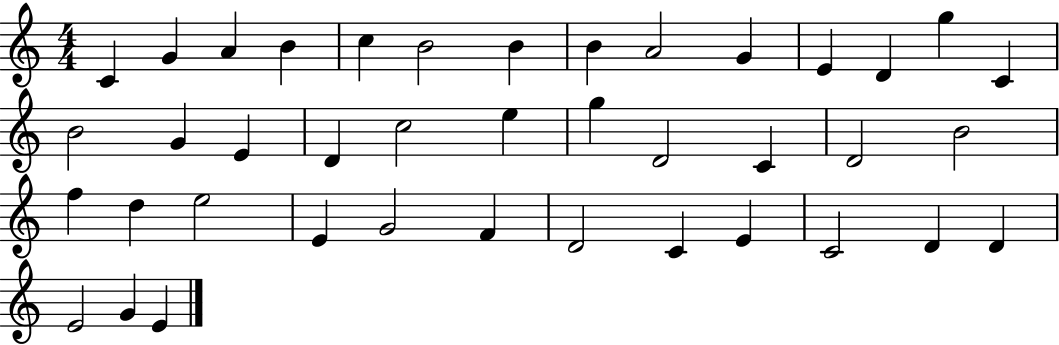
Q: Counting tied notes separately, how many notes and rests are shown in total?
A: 40